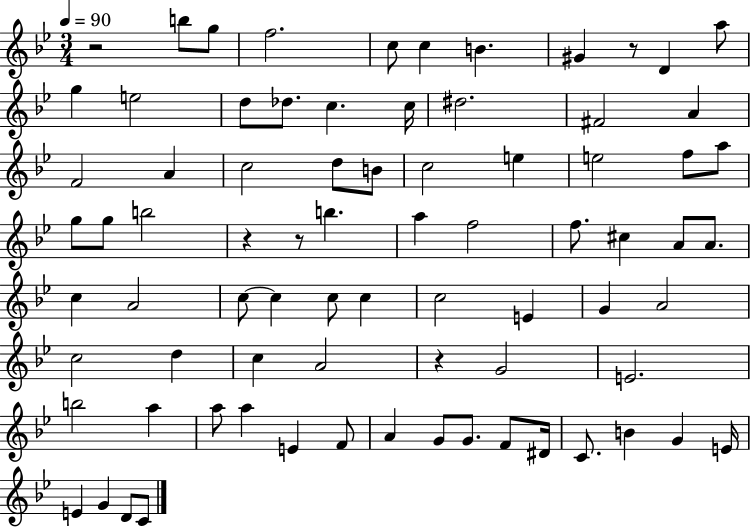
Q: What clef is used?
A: treble